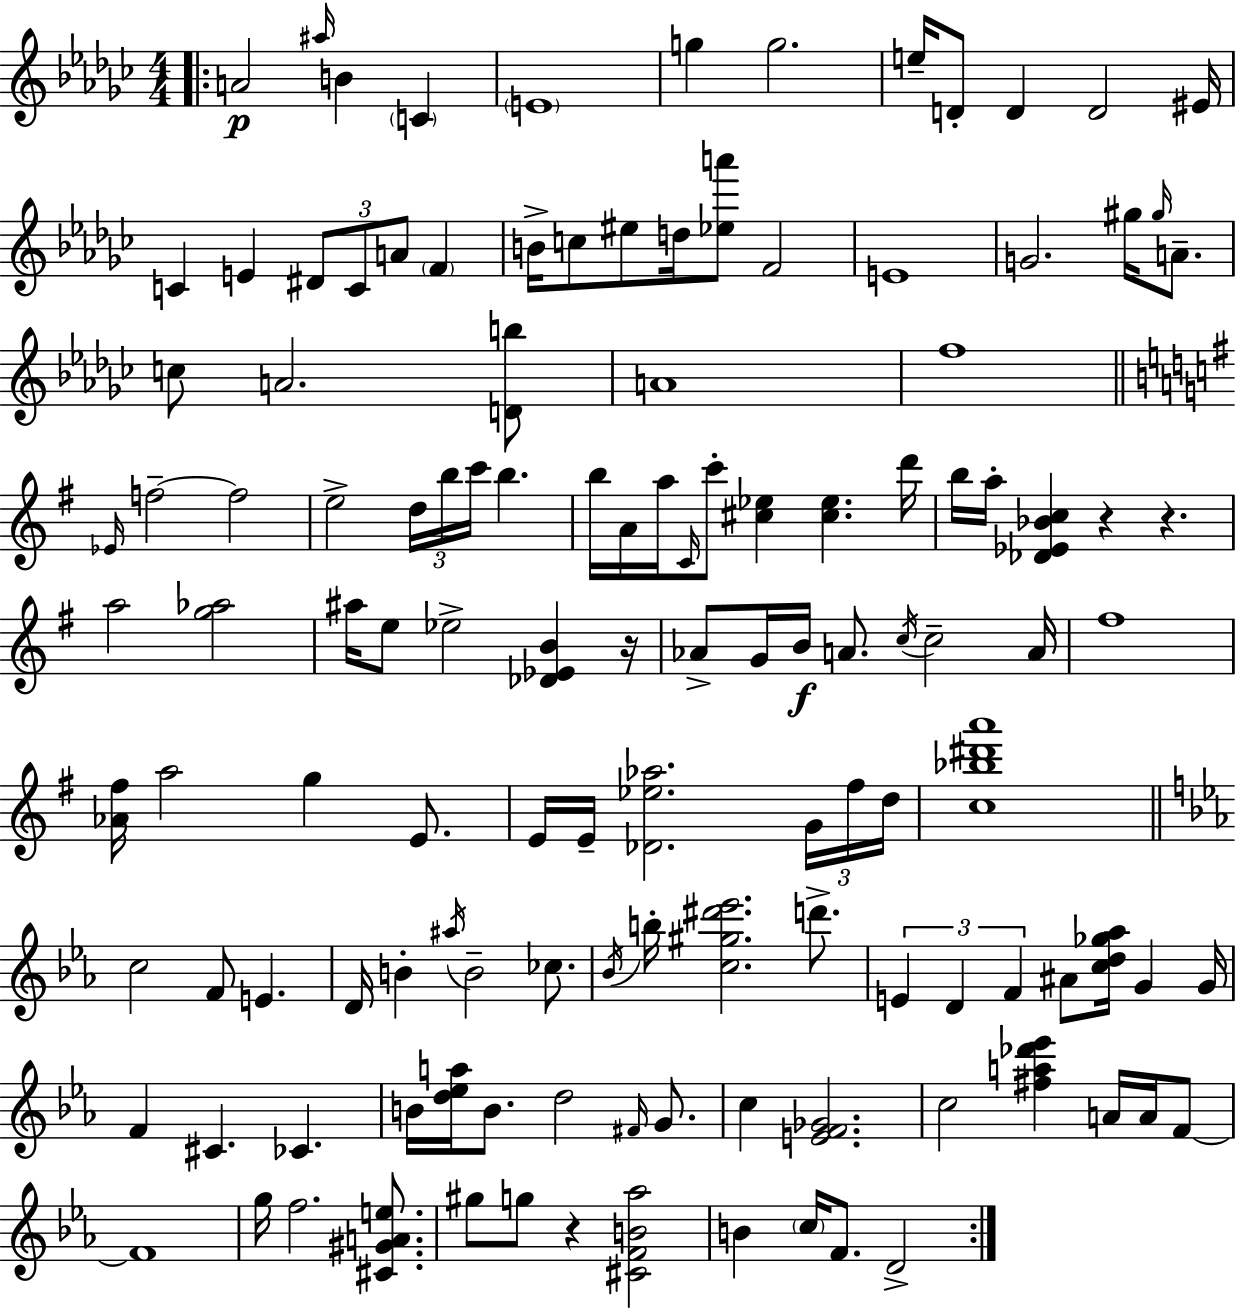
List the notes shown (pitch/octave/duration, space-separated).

A4/h {A#5/s} B4/q C4/q E4/w G5/q G5/h. E5/s D4/e D4/q D4/h E#4/s C4/q E4/q 3(D#4/e C4/e A4/e) F4/q B4/s C5/e E#5/e D5/s [Eb5,A6]/e F4/h E4/w G4/h. G#5/s {G#5/s} A4/e. C5/e A4/h. [D4,B5]/e A4/w F5/w {Eb4/s} F5/h F5/h E5/h 3(D5/s B5/s C6/s) B5/q. B5/s A4/s A5/s {C4/s} C6/e [C#5,Eb5]/q [C#5,Eb5]/q. D6/s B5/s A5/s [Db4,Eb4,Bb4,C5]/q R/q R/q. A5/h [G5,Ab5]/h A#5/s E5/e Eb5/h [Db4,Eb4,B4]/q R/s Ab4/e G4/s B4/s A4/e. {C5/s} C5/h A4/s F#5/w [Ab4,F#5]/s A5/h G5/q E4/e. E4/s E4/s [Db4,Eb5,Ab5]/h. 3(G4/s F#5/s D5/s) [C5,Bb5,D#6,A6]/w C5/h F4/e E4/q. D4/s B4/q {A#5/s} B4/h Cb5/e. {Bb4/s} B5/s [C5,G#5,D#6,Eb6]/h. D6/e. 3(E4/q D4/q F4/q) A#4/e [C5,D5,Gb5,Ab5]/s G4/q G4/s F4/q C#4/q. Cb4/q. B4/s [D5,Eb5,A5]/s B4/e. D5/h {F#4/s} G4/e. C5/q [E4,F4,Gb4]/h. C5/h [F#5,A5,Db6,Eb6]/q A4/s A4/s F4/e F4/w G5/s F5/h. [C#4,G#4,A4,E5]/e. G#5/e G5/e R/q [C#4,F4,B4,Ab5]/h B4/q C5/s F4/e. D4/h